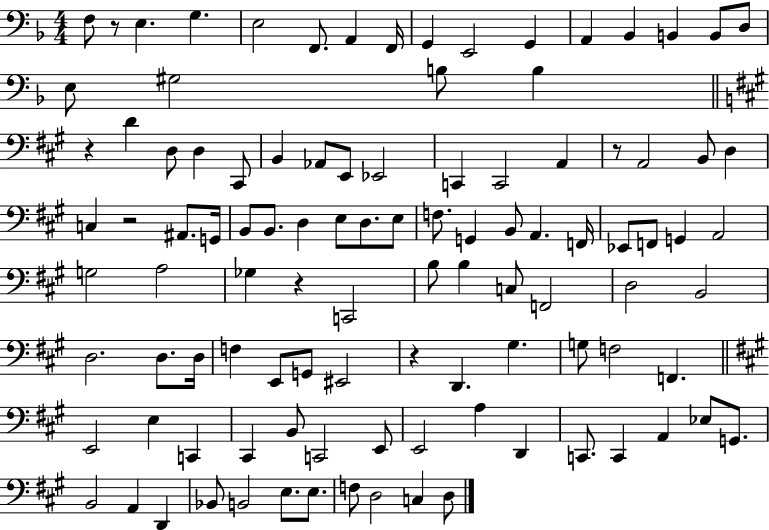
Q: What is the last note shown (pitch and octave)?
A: D3